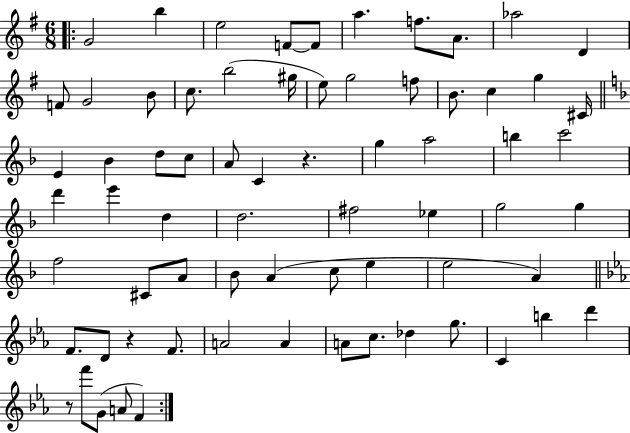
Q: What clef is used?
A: treble